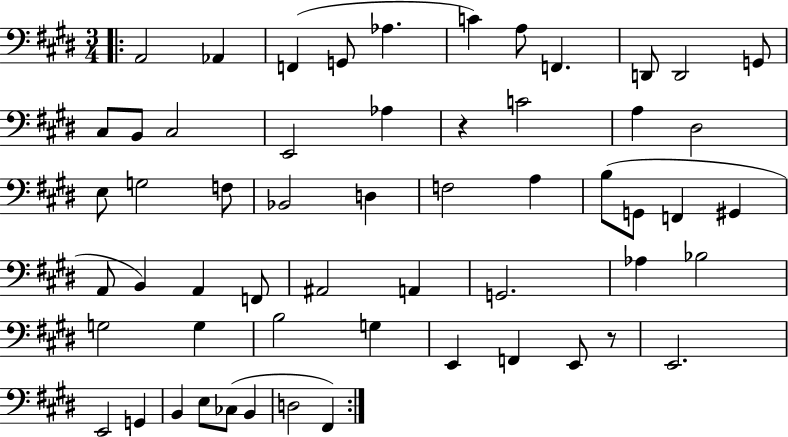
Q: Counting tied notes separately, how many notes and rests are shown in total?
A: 57